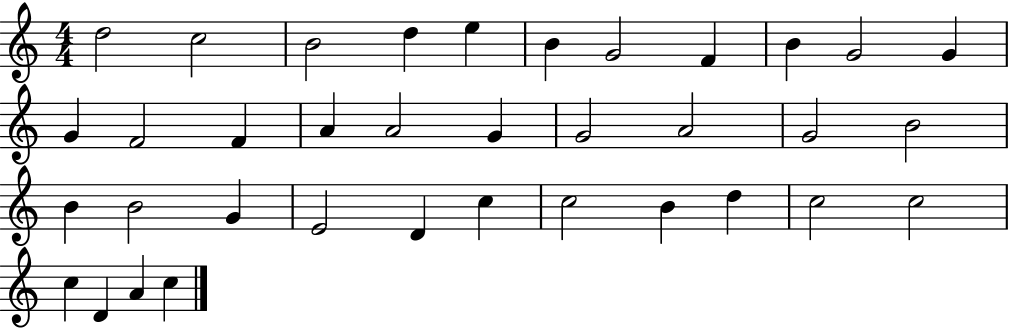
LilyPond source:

{
  \clef treble
  \numericTimeSignature
  \time 4/4
  \key c \major
  d''2 c''2 | b'2 d''4 e''4 | b'4 g'2 f'4 | b'4 g'2 g'4 | \break g'4 f'2 f'4 | a'4 a'2 g'4 | g'2 a'2 | g'2 b'2 | \break b'4 b'2 g'4 | e'2 d'4 c''4 | c''2 b'4 d''4 | c''2 c''2 | \break c''4 d'4 a'4 c''4 | \bar "|."
}